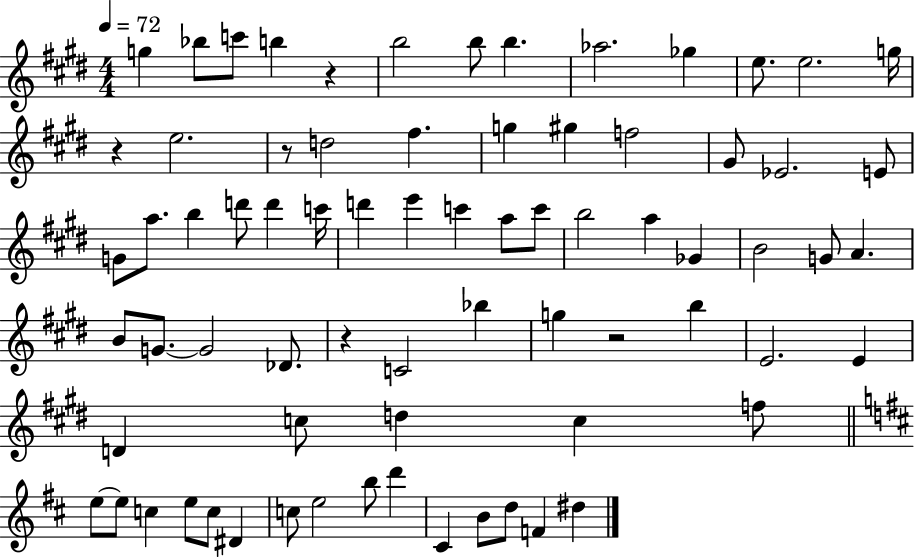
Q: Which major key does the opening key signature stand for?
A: E major